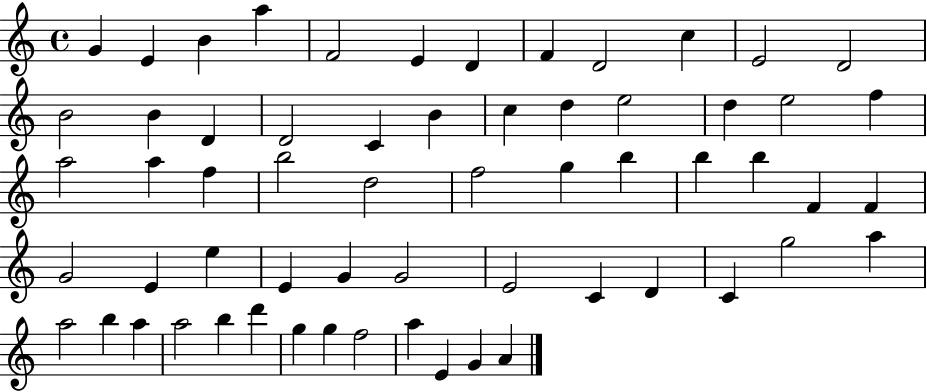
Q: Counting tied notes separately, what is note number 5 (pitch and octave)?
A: F4